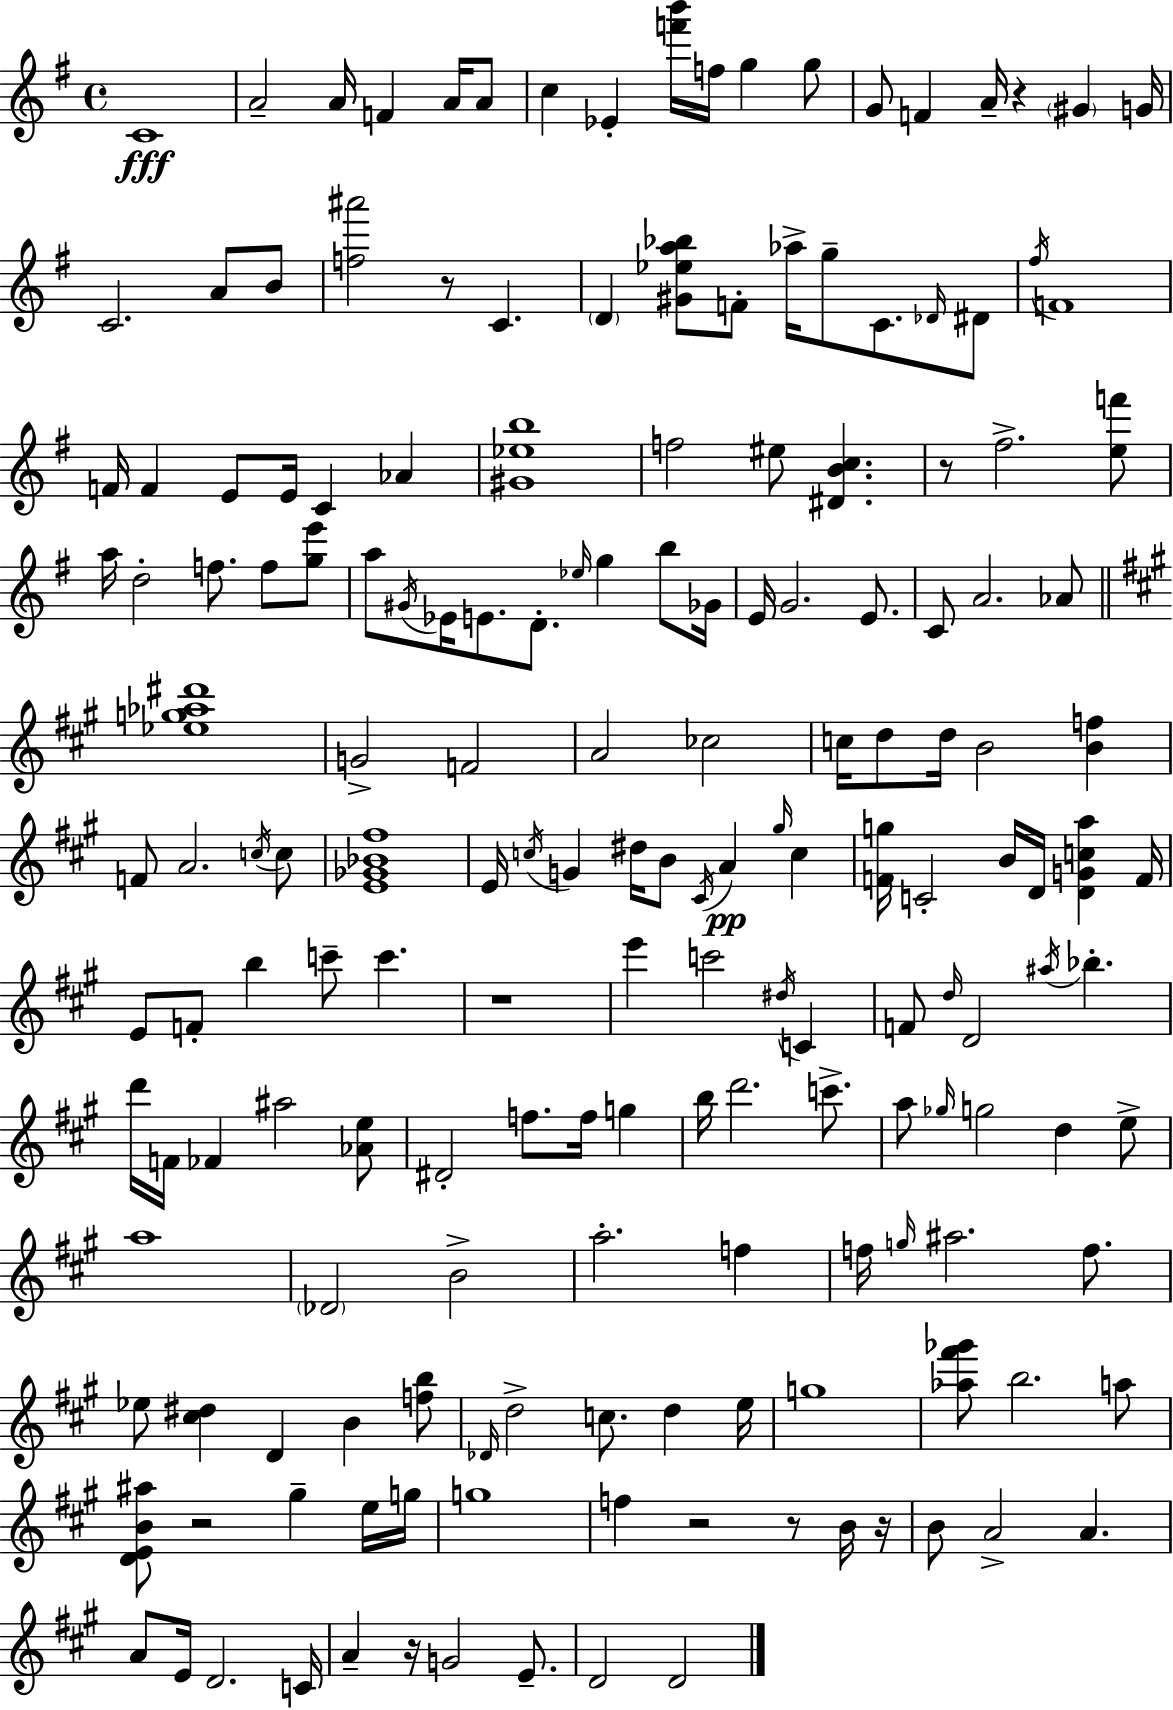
X:1
T:
M:C
L:1/8
K:Em
!fff!C8 | !tenuto!A4 A/2 =F2 A/2 A | c2 ._E2 [=f'b']/2 =f/2 g2 g | G =F2 !tenuto!A/2 z2 ^G2 =G/2 |
C6 A B | [=f^a']4 z C3 | D2 [^G_ea_b] .=F !accent!_a/2 !tenuto!=g C3/2 {_D/2} ^D | {/f/2} =F8 |
=F/2 =F2 E E/2 C2 _A2 | [^G_eb]8 | =f4 ^e [^DBc]3 | z !accent!f6 [e=f'] |
a/2 .d4 =f3/2 =f [ge'] | a {/^G/2} _E/2 =E3/2 .D3/2 {_e/2} =g2 b _G/2 | E/2 G6 E3/2 | C A6 _A ||
K:A
[_e=g_a^d']8 | !accent!=G4 =F4 | A4 _c4 | =c/2 d d/2 B4 [B=f]2 |
=F A6 {/=c/2} =c | [E_G_Bf]8 | E/2 {/=c/2} =G2 ^d/2 B {/^C/2} !pp!A2 {^g/2} =c2 | [=F=g]/2 .=C4 B/2 D/2 [D=G=ca]2 =F/2 |
E .=F b2 !tenuto!=c' =c'3 | z8 | e'2 =c'4 {/^d/2} =C2 | =F {d/2} D4 {/^a/2} ._b3 |
d'/2 =F/2 _F2 ^a4 [_Ae] | .^D4 =f3/2 =f/2 =g2 | b/2 d'6 !accent!=c'3/2 | a {_g/2} =g4 d2 !accent!e |
a8 | _D4 !accent!B4 | .a6 =f2 | =f/2 {=g/2} ^a6 =f3/2 |
_e [c^d]2 =D2 B2 [=fb] | {_D/2} !accent!=d4 =c3/2 =d2 e/2 | =g8 | [_af'_g'] b6 =a |
[DEB^a] z4 !tenuto!g2 e/2 =g/2 | =g8 | =f2 z4 z B/2 z/2 | B !accent!A4 A3 |
A E/2 D6 =C/2 | !tenuto!A2 z/2 =G4 !tenuto!E3/2 | D4 D4 |]